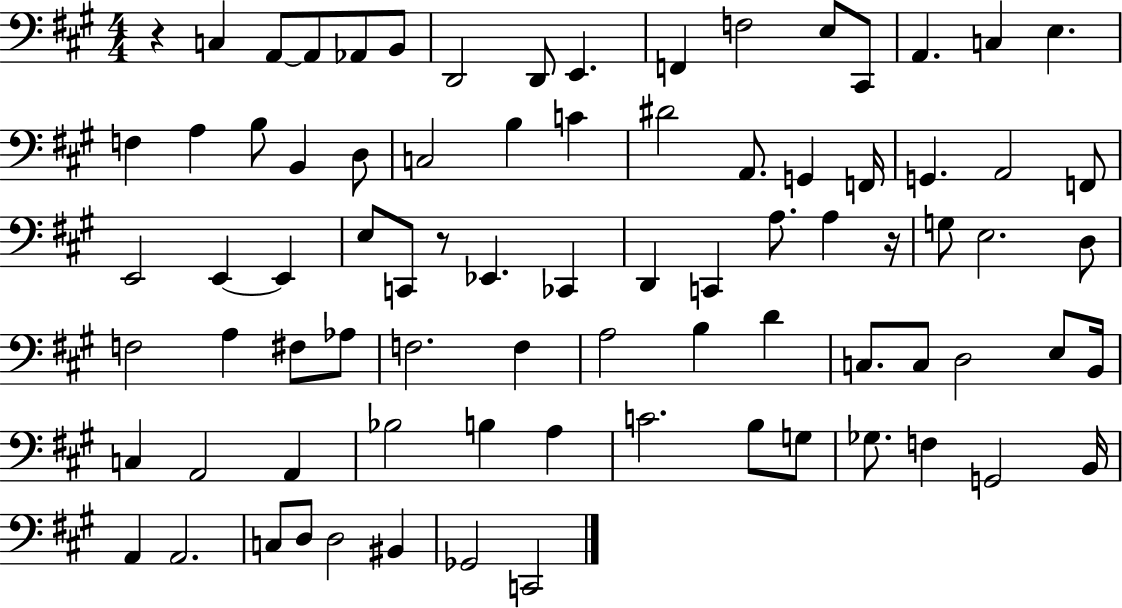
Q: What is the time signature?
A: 4/4